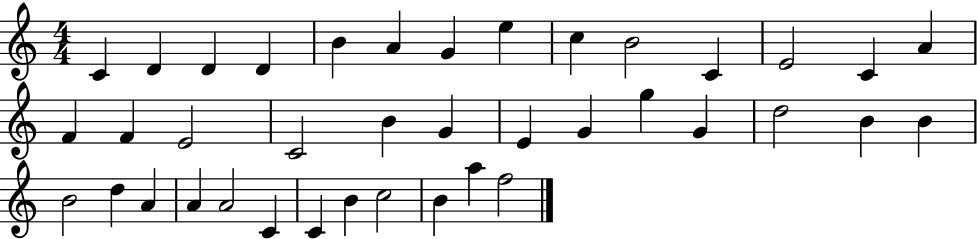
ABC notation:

X:1
T:
M:4/4
L:1/8
K:C
C2 D2 D2 D2 | B2 A2 G2 e2 | c2 B4 C2 | E4 C2 A2 |
F2 F2 E4 | C4 B2 G2 | E2 G2 g2 G2 | d4 B2 B2 |
B4 d2 A2 | A2 A4 C2 | C2 B2 c4 | B2 a2 f4 |]